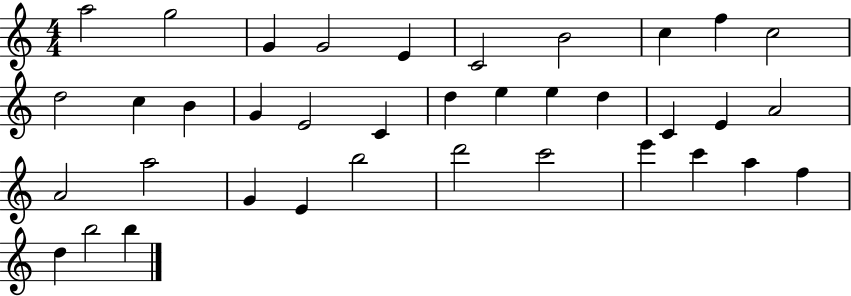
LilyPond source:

{
  \clef treble
  \numericTimeSignature
  \time 4/4
  \key c \major
  a''2 g''2 | g'4 g'2 e'4 | c'2 b'2 | c''4 f''4 c''2 | \break d''2 c''4 b'4 | g'4 e'2 c'4 | d''4 e''4 e''4 d''4 | c'4 e'4 a'2 | \break a'2 a''2 | g'4 e'4 b''2 | d'''2 c'''2 | e'''4 c'''4 a''4 f''4 | \break d''4 b''2 b''4 | \bar "|."
}